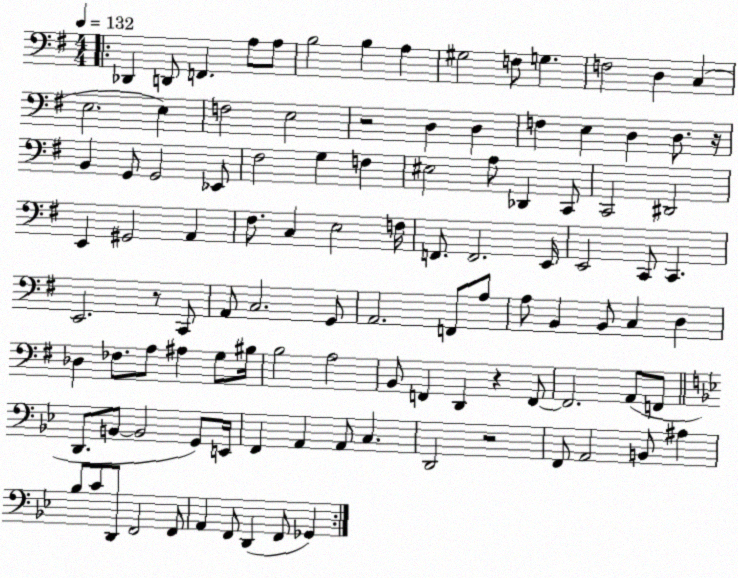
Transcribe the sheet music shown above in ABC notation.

X:1
T:
M:4/4
L:1/8
Q:1/4=132
K:G clef=bass
|: _D,,2 =D,, =F,,3 A, A, | B,4 B,2 A,2 | ^G,4 =F, =G,3 | =F,4 D,2 (C,2 |
E,6 E,2) | =F,4 E,4 | z4 D,2 D,2 | =F,2 E,2 D,2 D,3/2 z/2 |
B,,2 G,, G,,4 _E,, | F,4 G,2 =F,2 | ^E,4 A, _D,,2 C,, | C,,4 ^D,,4 |
E,,2 ^G,,4 A,,2 | F,3/2 C,2 E,4 =F,/2 | =F,,3/2 =F,,6 E,,/2 | E,,4 C,, C,,3 |
E,,6 z C,, | A,, C,6 G,, | A,,6 =F,, A, | A, B,,2 B,, C,2 D,2 |
_D,2 _F,3/2 A, ^A,2 G, ^B,/2 | B,4 A,4 | B,, =F,,2 D,,2 z2 =F,,- | =F,,6 (A,, =F,, ||
K:Bb clef=bass
D,,3/2 =B,,- =B,,4 G,,) =E,,/2 | F,,2 A,,2 A,, C,3 | D,,4 z4 | F,, A,,4 =B,, ^A,2 |
B, C D,, F,,4 F,, | A,,2 F,, (D,,2 F,, _G,,2) :|